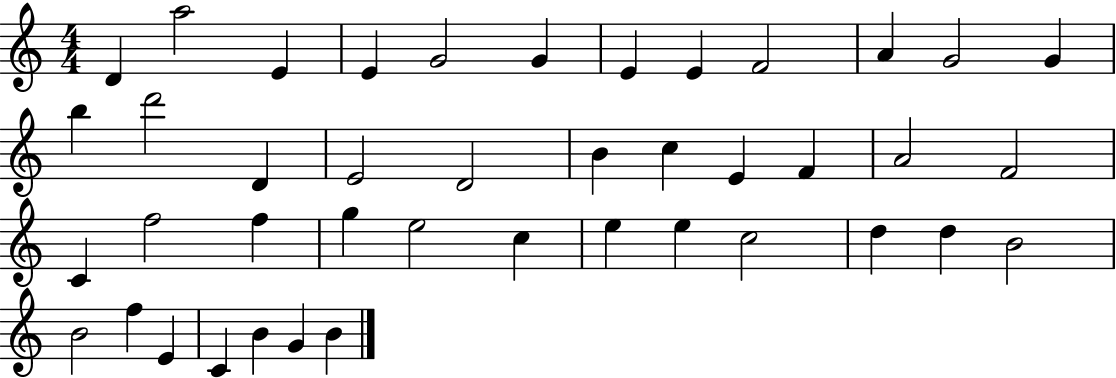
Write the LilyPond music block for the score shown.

{
  \clef treble
  \numericTimeSignature
  \time 4/4
  \key c \major
  d'4 a''2 e'4 | e'4 g'2 g'4 | e'4 e'4 f'2 | a'4 g'2 g'4 | \break b''4 d'''2 d'4 | e'2 d'2 | b'4 c''4 e'4 f'4 | a'2 f'2 | \break c'4 f''2 f''4 | g''4 e''2 c''4 | e''4 e''4 c''2 | d''4 d''4 b'2 | \break b'2 f''4 e'4 | c'4 b'4 g'4 b'4 | \bar "|."
}